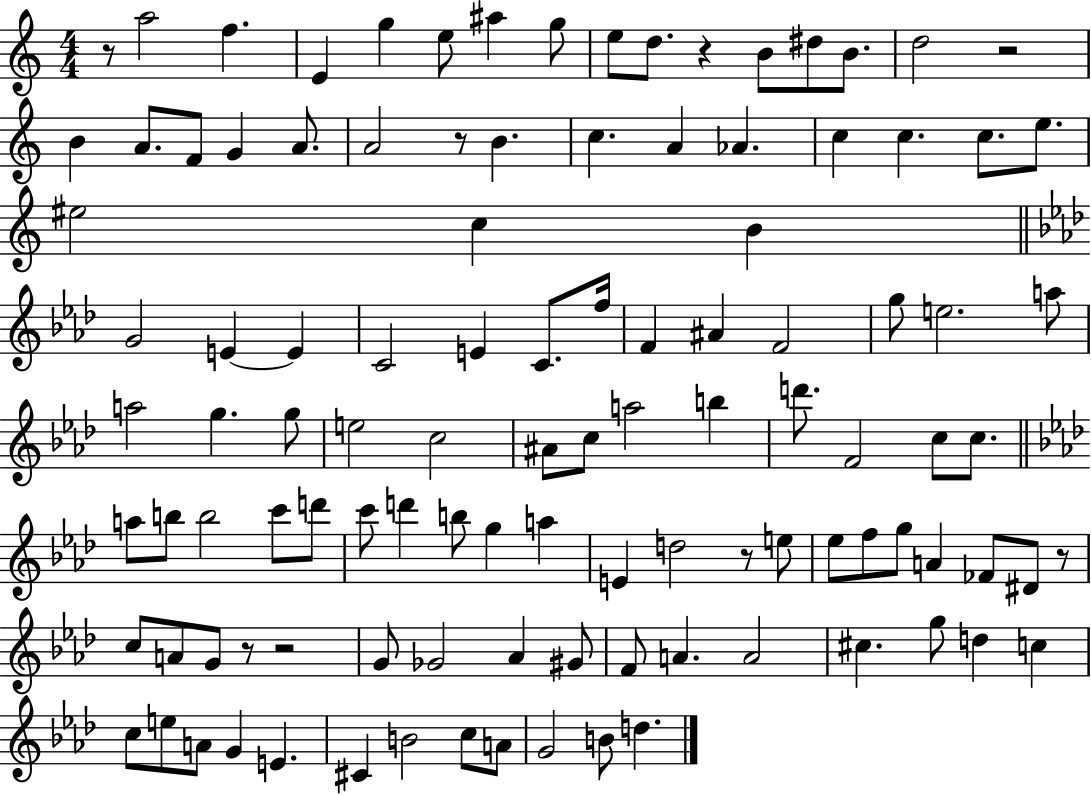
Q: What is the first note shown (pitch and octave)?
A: A5